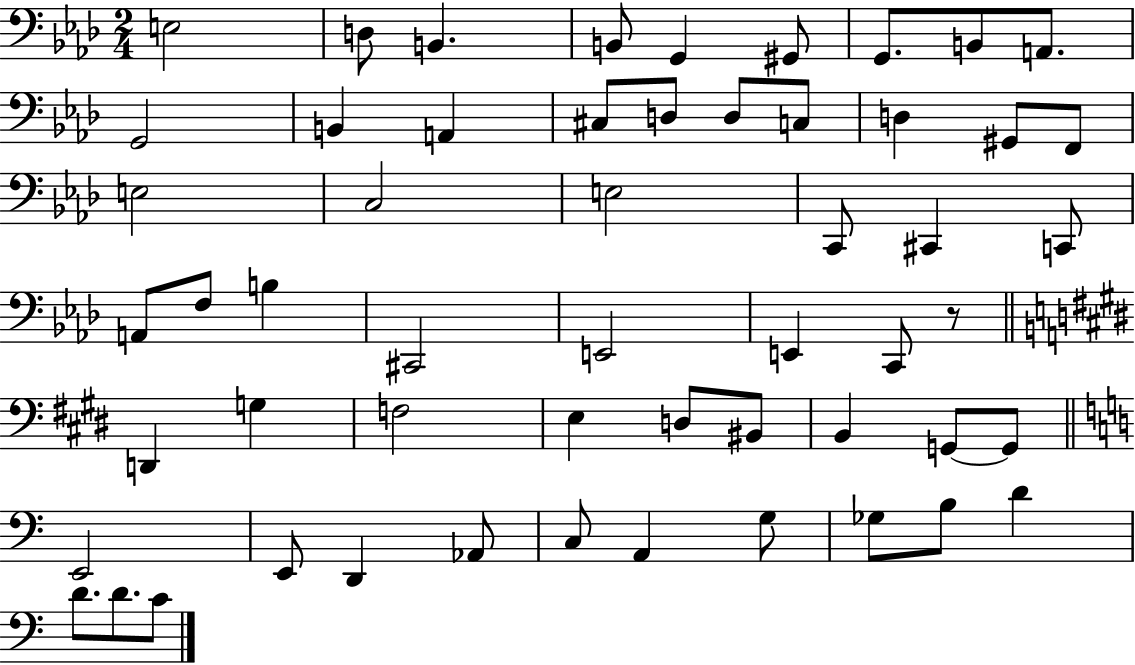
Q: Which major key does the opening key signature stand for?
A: Ab major